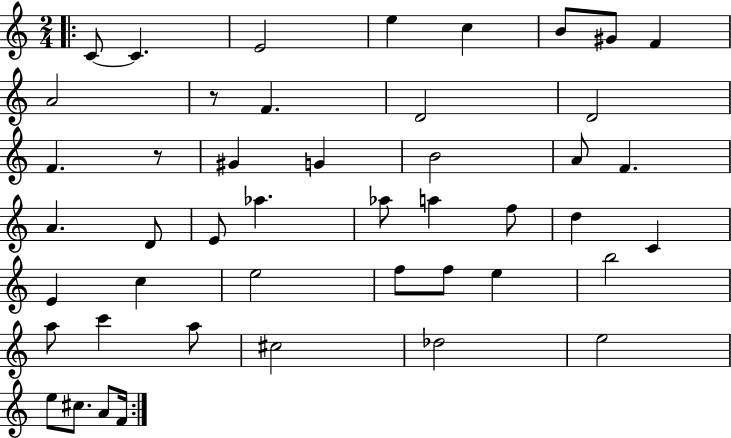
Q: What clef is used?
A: treble